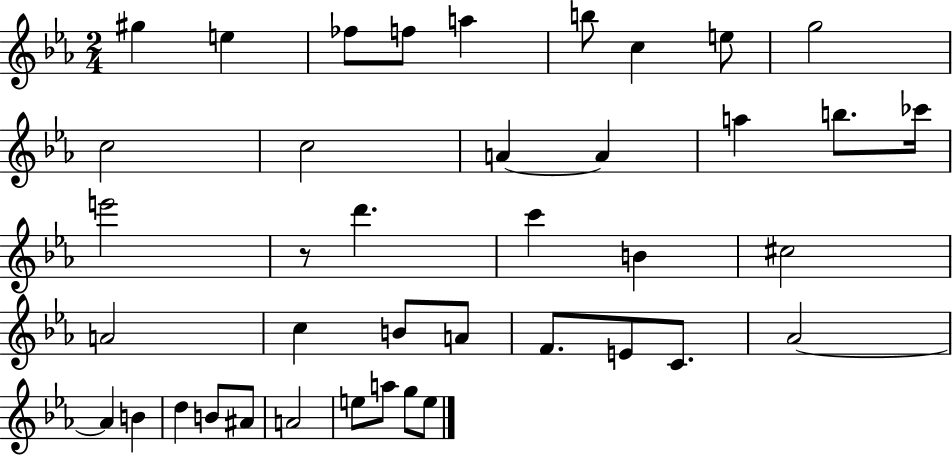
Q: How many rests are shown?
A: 1